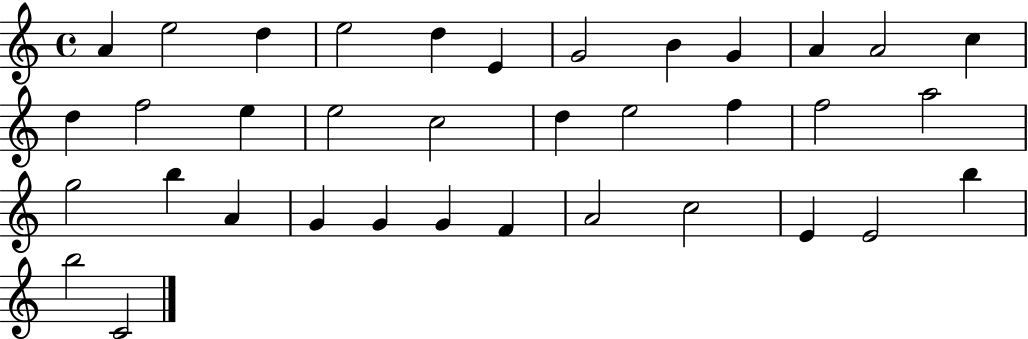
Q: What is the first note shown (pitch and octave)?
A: A4